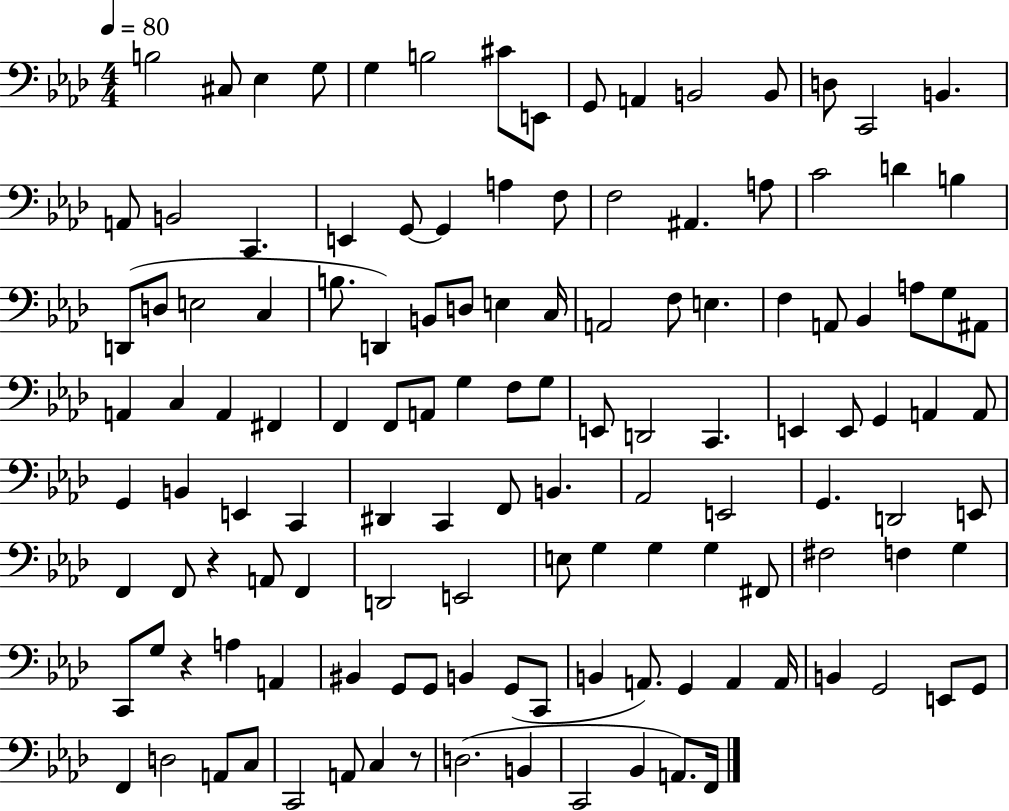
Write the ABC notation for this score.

X:1
T:
M:4/4
L:1/8
Q:1/4=80
K:Ab clef=bass
=B,4 ^C, E,2 G, | G,2 =B,4 ^C =E,, | G,, =A,,2 =B,,4 =B,, | =D, C,,4 =B,,3 |
=A,, =B,,4 C,,3 | =E,,2 G,,- G,,2 =A,2 F, | F,4 ^A,,3 =A, | C4 =D2 =B,2 |
(=D,, =D, =E,4 C,2 | =B,3/2 =D,,2) =B,, =D, =E,2 C,/2 | =A,,4 F, =E,3 | F,2 =A,, B,,2 =A, G, ^A,, |
=A,,2 C,2 =A,,2 ^F,,2 | F,,2 F,, =A,, G,2 F, G, | =E,, =D,,4 C,,3 | =E,,2 =E,, G,,2 =A,,2 =A,, |
G,,2 =B,,2 =E,,2 C,,2 | ^D,,2 C,,2 F,, =B,,3 | A,,4 =E,,4 | G,,3 =D,,4 =E,, |
F,,2 F,, z2 =A,, F,,2 | =D,,4 =E,,4 | =E, G,2 G,2 G,2 ^F,, | ^F,4 =F,2 G,2 |
C,, G, z2 =A,2 =A,,2 | ^B,,2 G,, G,, =B,,2 (G,, C,, | =B,,2 =A,,3/2) G,,2 =A,,2 =A,,/2 | =B,,2 G,,4 =E,, G,, |
F,,2 =D,4 =A,, C, | C,,4 =A,, C,2 z | (=D,6 =B,,2 | C,,4 B,,2 =A,,3/2) F,,/2 |]